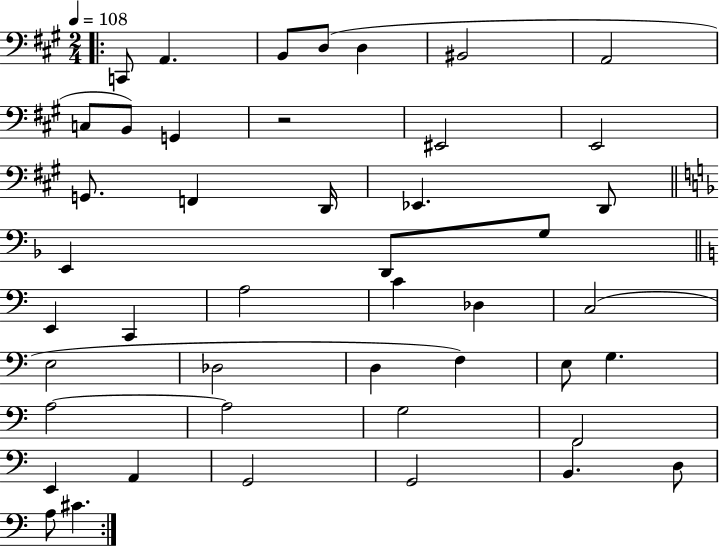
{
  \clef bass
  \numericTimeSignature
  \time 2/4
  \key a \major
  \tempo 4 = 108
  \repeat volta 2 { \bar ".|:" c,8 a,4. | b,8 d8( d4 | bis,2 | a,2 | \break c8 b,8) g,4 | r2 | eis,2 | e,2 | \break g,8. f,4 d,16 | ees,4. d,8 | \bar "||" \break \key d \minor e,4 d,8 g8 | \bar "||" \break \key c \major e,4 c,4 | a2 | c'4 des4 | c2( | \break e2 | des2 | d4 f4) | e8 g4. | \break a2~ | a2 | g2 | f,2 | \break e,4 a,4 | g,2 | g,2 | b,4. d8 | \break a8 cis'4. | }
}